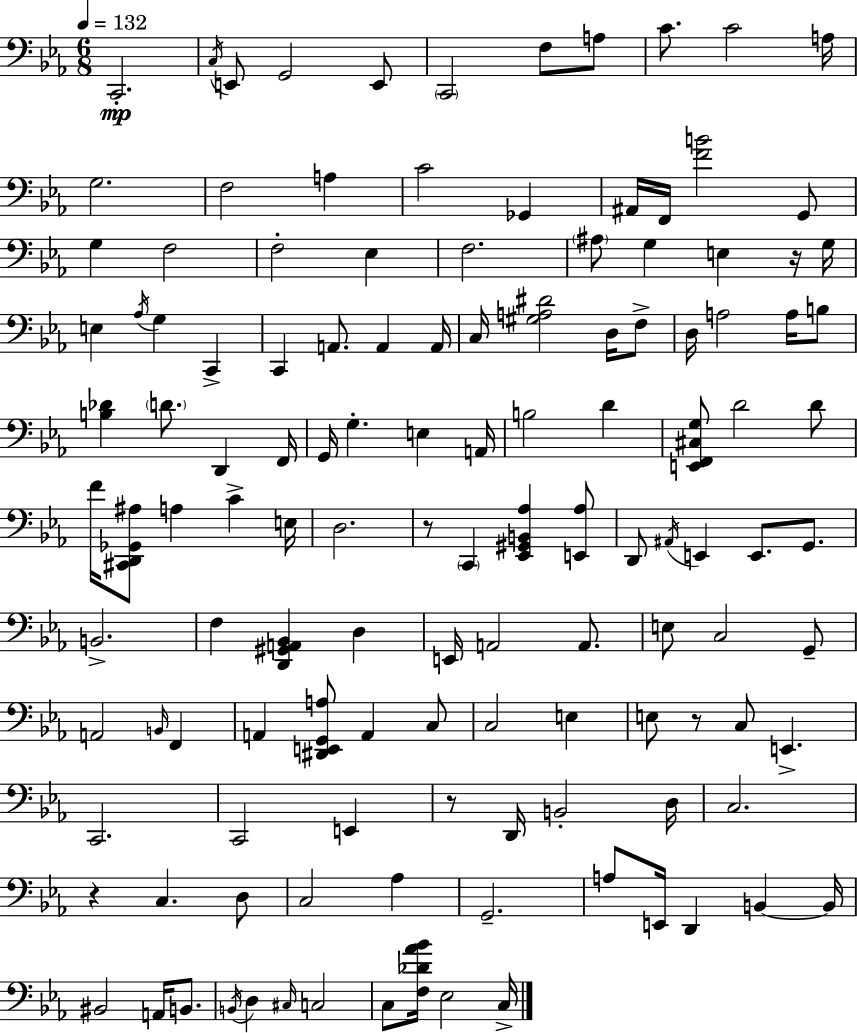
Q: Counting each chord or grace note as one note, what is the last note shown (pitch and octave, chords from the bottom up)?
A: C3